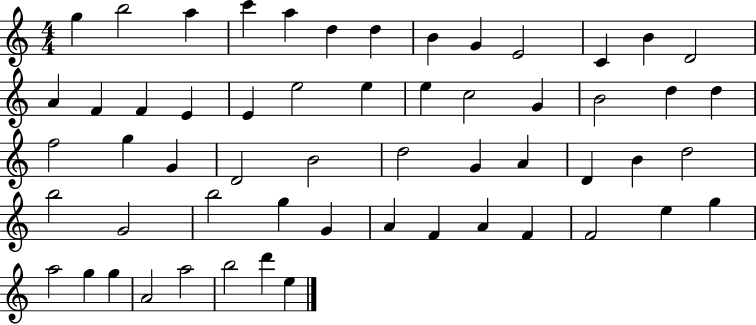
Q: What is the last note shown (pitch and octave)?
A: E5